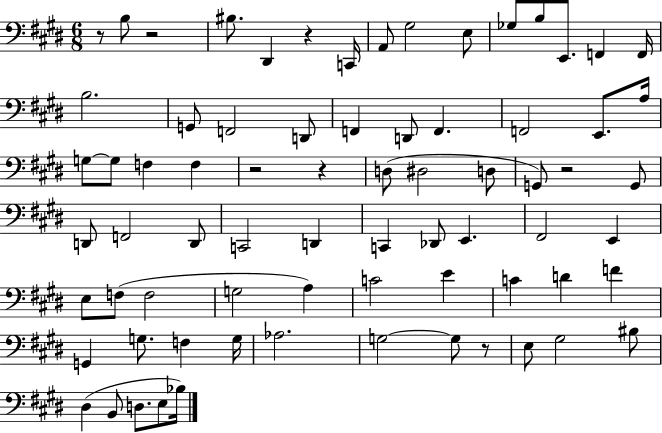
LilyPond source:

{
  \clef bass
  \numericTimeSignature
  \time 6/8
  \key e \major
  r8 b8 r2 | bis8. dis,4 r4 c,16 | a,8 gis2 e8 | ges8 b8 e,8. f,4 f,16 | \break b2. | g,8 f,2 d,8 | f,4 d,8 f,4. | f,2 e,8. a16 | \break g8~ g8 f4 f4 | r2 r4 | d8( dis2 d8 | g,8) r2 g,8 | \break d,8 f,2 d,8 | c,2 d,4 | c,4 des,8 e,4. | fis,2 e,4 | \break e8 f8( f2 | g2 a4) | c'2 e'4 | c'4 d'4 f'4 | \break g,4 g8. f4 g16 | aes2. | g2~ g8 r8 | e8 gis2 bis8 | \break dis4( b,8 d8. e8 bes16) | \bar "|."
}